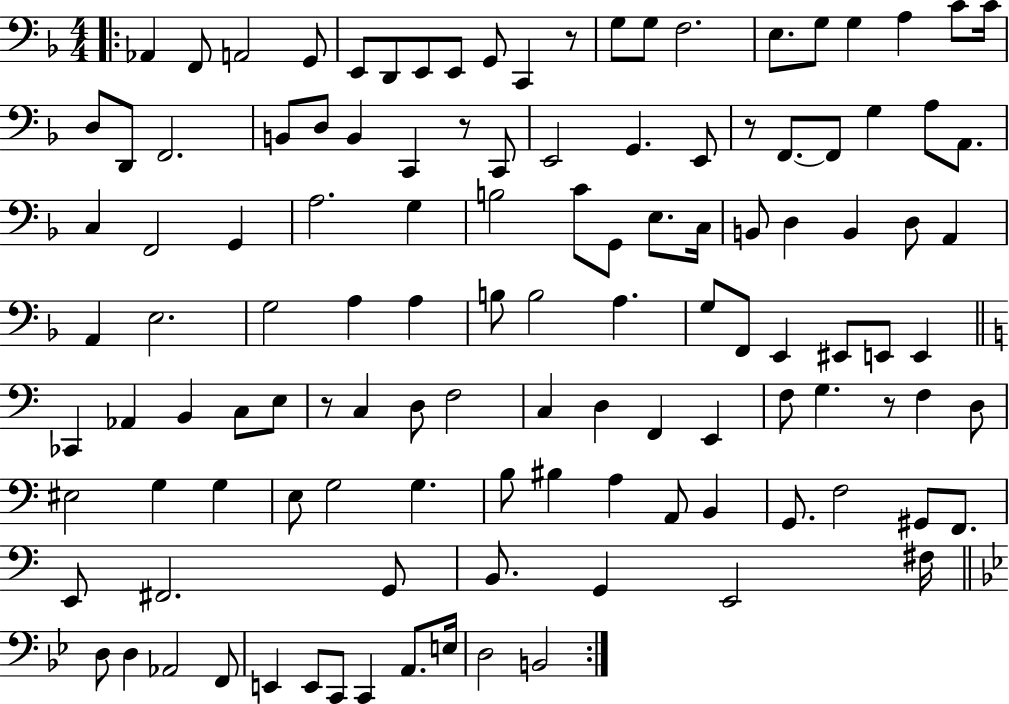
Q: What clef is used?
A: bass